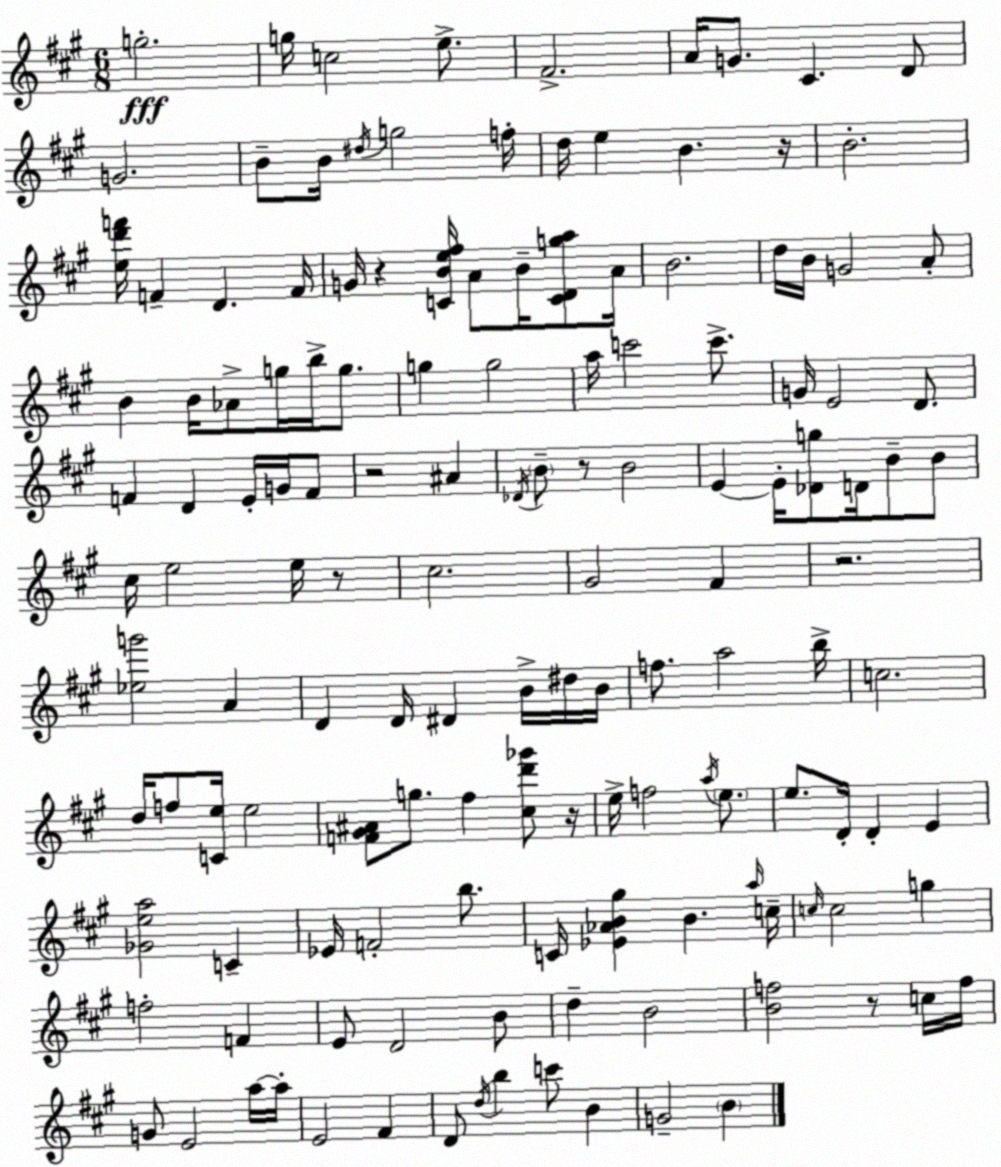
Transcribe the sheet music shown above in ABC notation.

X:1
T:
M:6/8
L:1/8
K:A
!fff!.=g6 | =g/2 =c4 !accent!e3/2 | !accent!F6 | A/2 =G3/2 C3 D |
=G6 | !tenuto!B B/2 {/^d/2} =g4 .=f/2 | d/2 e2 B3 z/2 | .B6 |
[ed'=f']/2 !tenuto!=F2 D3 =F/2 | =G/2 z2 [=CBef]/2 A !tenuto!B/2 [=CD=ga] A/2 | B6 | d/2 B/2 =G4 .A |
B2 B/2 !accent!_A =g/2 !accent!b/2 =g3/2 | =g2 =g4 | a/2 =c'4 !accent!=c'3/2 | =G/2 E4 D3/2 |
=F2 D2 .E/2 =G/2 =F | z4 ^A2 | {/_D/2} !tenuto!B z B4 | E2- .E/2 [_D=g] =D/2 !tenuto!B B |
c/2 e4 e/2 z | c6 | G4 F2 | z6 |
[_e=g']4 A2 | D2 D/2 ^D2 !accent!B/2 ^d/2 B/2 | =f3/2 a4 !accent!b/2 | =c6 |
d/2 =f [=Ce]/2 e4 | [=FG^A] =g3/2 ^f2 [cd'_g'] z/2 | !accent!e/2 =f4 {/a/2} e3/2 | e3/2 .D/2 .D2 E2 |
[_Gea]4 !tenuto!=C2 | _E/2 .=F4 b3/2 | =C/2 [_E_ABg]2 B3 {=a/2} !tenuto!=c/2 | {=c/2} =c4 =g2 |
.=f4 =F2 | E D4 B | !tenuto!d2 B4 | [B=f]4 z =c/2 =f/2 |
=G E4 a/2- .a/2 | E4 F2 | D {/d/2} b2 =c' B2 | !tenuto!=G4 B2 |]